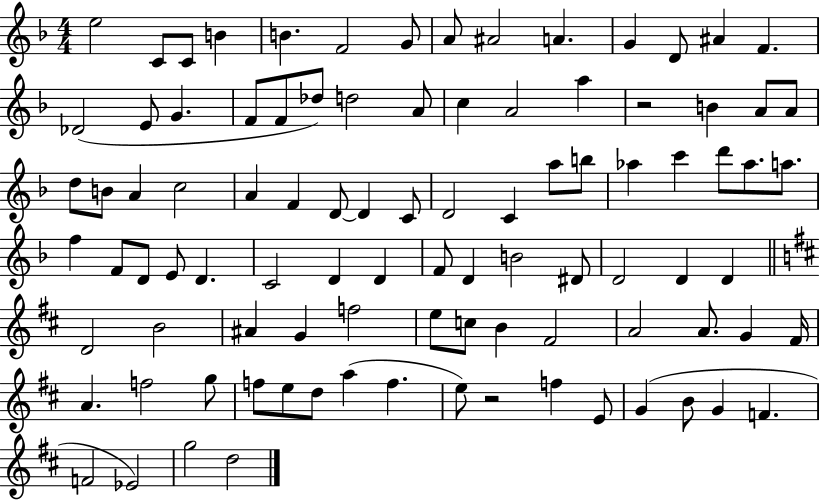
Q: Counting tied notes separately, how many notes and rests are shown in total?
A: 95